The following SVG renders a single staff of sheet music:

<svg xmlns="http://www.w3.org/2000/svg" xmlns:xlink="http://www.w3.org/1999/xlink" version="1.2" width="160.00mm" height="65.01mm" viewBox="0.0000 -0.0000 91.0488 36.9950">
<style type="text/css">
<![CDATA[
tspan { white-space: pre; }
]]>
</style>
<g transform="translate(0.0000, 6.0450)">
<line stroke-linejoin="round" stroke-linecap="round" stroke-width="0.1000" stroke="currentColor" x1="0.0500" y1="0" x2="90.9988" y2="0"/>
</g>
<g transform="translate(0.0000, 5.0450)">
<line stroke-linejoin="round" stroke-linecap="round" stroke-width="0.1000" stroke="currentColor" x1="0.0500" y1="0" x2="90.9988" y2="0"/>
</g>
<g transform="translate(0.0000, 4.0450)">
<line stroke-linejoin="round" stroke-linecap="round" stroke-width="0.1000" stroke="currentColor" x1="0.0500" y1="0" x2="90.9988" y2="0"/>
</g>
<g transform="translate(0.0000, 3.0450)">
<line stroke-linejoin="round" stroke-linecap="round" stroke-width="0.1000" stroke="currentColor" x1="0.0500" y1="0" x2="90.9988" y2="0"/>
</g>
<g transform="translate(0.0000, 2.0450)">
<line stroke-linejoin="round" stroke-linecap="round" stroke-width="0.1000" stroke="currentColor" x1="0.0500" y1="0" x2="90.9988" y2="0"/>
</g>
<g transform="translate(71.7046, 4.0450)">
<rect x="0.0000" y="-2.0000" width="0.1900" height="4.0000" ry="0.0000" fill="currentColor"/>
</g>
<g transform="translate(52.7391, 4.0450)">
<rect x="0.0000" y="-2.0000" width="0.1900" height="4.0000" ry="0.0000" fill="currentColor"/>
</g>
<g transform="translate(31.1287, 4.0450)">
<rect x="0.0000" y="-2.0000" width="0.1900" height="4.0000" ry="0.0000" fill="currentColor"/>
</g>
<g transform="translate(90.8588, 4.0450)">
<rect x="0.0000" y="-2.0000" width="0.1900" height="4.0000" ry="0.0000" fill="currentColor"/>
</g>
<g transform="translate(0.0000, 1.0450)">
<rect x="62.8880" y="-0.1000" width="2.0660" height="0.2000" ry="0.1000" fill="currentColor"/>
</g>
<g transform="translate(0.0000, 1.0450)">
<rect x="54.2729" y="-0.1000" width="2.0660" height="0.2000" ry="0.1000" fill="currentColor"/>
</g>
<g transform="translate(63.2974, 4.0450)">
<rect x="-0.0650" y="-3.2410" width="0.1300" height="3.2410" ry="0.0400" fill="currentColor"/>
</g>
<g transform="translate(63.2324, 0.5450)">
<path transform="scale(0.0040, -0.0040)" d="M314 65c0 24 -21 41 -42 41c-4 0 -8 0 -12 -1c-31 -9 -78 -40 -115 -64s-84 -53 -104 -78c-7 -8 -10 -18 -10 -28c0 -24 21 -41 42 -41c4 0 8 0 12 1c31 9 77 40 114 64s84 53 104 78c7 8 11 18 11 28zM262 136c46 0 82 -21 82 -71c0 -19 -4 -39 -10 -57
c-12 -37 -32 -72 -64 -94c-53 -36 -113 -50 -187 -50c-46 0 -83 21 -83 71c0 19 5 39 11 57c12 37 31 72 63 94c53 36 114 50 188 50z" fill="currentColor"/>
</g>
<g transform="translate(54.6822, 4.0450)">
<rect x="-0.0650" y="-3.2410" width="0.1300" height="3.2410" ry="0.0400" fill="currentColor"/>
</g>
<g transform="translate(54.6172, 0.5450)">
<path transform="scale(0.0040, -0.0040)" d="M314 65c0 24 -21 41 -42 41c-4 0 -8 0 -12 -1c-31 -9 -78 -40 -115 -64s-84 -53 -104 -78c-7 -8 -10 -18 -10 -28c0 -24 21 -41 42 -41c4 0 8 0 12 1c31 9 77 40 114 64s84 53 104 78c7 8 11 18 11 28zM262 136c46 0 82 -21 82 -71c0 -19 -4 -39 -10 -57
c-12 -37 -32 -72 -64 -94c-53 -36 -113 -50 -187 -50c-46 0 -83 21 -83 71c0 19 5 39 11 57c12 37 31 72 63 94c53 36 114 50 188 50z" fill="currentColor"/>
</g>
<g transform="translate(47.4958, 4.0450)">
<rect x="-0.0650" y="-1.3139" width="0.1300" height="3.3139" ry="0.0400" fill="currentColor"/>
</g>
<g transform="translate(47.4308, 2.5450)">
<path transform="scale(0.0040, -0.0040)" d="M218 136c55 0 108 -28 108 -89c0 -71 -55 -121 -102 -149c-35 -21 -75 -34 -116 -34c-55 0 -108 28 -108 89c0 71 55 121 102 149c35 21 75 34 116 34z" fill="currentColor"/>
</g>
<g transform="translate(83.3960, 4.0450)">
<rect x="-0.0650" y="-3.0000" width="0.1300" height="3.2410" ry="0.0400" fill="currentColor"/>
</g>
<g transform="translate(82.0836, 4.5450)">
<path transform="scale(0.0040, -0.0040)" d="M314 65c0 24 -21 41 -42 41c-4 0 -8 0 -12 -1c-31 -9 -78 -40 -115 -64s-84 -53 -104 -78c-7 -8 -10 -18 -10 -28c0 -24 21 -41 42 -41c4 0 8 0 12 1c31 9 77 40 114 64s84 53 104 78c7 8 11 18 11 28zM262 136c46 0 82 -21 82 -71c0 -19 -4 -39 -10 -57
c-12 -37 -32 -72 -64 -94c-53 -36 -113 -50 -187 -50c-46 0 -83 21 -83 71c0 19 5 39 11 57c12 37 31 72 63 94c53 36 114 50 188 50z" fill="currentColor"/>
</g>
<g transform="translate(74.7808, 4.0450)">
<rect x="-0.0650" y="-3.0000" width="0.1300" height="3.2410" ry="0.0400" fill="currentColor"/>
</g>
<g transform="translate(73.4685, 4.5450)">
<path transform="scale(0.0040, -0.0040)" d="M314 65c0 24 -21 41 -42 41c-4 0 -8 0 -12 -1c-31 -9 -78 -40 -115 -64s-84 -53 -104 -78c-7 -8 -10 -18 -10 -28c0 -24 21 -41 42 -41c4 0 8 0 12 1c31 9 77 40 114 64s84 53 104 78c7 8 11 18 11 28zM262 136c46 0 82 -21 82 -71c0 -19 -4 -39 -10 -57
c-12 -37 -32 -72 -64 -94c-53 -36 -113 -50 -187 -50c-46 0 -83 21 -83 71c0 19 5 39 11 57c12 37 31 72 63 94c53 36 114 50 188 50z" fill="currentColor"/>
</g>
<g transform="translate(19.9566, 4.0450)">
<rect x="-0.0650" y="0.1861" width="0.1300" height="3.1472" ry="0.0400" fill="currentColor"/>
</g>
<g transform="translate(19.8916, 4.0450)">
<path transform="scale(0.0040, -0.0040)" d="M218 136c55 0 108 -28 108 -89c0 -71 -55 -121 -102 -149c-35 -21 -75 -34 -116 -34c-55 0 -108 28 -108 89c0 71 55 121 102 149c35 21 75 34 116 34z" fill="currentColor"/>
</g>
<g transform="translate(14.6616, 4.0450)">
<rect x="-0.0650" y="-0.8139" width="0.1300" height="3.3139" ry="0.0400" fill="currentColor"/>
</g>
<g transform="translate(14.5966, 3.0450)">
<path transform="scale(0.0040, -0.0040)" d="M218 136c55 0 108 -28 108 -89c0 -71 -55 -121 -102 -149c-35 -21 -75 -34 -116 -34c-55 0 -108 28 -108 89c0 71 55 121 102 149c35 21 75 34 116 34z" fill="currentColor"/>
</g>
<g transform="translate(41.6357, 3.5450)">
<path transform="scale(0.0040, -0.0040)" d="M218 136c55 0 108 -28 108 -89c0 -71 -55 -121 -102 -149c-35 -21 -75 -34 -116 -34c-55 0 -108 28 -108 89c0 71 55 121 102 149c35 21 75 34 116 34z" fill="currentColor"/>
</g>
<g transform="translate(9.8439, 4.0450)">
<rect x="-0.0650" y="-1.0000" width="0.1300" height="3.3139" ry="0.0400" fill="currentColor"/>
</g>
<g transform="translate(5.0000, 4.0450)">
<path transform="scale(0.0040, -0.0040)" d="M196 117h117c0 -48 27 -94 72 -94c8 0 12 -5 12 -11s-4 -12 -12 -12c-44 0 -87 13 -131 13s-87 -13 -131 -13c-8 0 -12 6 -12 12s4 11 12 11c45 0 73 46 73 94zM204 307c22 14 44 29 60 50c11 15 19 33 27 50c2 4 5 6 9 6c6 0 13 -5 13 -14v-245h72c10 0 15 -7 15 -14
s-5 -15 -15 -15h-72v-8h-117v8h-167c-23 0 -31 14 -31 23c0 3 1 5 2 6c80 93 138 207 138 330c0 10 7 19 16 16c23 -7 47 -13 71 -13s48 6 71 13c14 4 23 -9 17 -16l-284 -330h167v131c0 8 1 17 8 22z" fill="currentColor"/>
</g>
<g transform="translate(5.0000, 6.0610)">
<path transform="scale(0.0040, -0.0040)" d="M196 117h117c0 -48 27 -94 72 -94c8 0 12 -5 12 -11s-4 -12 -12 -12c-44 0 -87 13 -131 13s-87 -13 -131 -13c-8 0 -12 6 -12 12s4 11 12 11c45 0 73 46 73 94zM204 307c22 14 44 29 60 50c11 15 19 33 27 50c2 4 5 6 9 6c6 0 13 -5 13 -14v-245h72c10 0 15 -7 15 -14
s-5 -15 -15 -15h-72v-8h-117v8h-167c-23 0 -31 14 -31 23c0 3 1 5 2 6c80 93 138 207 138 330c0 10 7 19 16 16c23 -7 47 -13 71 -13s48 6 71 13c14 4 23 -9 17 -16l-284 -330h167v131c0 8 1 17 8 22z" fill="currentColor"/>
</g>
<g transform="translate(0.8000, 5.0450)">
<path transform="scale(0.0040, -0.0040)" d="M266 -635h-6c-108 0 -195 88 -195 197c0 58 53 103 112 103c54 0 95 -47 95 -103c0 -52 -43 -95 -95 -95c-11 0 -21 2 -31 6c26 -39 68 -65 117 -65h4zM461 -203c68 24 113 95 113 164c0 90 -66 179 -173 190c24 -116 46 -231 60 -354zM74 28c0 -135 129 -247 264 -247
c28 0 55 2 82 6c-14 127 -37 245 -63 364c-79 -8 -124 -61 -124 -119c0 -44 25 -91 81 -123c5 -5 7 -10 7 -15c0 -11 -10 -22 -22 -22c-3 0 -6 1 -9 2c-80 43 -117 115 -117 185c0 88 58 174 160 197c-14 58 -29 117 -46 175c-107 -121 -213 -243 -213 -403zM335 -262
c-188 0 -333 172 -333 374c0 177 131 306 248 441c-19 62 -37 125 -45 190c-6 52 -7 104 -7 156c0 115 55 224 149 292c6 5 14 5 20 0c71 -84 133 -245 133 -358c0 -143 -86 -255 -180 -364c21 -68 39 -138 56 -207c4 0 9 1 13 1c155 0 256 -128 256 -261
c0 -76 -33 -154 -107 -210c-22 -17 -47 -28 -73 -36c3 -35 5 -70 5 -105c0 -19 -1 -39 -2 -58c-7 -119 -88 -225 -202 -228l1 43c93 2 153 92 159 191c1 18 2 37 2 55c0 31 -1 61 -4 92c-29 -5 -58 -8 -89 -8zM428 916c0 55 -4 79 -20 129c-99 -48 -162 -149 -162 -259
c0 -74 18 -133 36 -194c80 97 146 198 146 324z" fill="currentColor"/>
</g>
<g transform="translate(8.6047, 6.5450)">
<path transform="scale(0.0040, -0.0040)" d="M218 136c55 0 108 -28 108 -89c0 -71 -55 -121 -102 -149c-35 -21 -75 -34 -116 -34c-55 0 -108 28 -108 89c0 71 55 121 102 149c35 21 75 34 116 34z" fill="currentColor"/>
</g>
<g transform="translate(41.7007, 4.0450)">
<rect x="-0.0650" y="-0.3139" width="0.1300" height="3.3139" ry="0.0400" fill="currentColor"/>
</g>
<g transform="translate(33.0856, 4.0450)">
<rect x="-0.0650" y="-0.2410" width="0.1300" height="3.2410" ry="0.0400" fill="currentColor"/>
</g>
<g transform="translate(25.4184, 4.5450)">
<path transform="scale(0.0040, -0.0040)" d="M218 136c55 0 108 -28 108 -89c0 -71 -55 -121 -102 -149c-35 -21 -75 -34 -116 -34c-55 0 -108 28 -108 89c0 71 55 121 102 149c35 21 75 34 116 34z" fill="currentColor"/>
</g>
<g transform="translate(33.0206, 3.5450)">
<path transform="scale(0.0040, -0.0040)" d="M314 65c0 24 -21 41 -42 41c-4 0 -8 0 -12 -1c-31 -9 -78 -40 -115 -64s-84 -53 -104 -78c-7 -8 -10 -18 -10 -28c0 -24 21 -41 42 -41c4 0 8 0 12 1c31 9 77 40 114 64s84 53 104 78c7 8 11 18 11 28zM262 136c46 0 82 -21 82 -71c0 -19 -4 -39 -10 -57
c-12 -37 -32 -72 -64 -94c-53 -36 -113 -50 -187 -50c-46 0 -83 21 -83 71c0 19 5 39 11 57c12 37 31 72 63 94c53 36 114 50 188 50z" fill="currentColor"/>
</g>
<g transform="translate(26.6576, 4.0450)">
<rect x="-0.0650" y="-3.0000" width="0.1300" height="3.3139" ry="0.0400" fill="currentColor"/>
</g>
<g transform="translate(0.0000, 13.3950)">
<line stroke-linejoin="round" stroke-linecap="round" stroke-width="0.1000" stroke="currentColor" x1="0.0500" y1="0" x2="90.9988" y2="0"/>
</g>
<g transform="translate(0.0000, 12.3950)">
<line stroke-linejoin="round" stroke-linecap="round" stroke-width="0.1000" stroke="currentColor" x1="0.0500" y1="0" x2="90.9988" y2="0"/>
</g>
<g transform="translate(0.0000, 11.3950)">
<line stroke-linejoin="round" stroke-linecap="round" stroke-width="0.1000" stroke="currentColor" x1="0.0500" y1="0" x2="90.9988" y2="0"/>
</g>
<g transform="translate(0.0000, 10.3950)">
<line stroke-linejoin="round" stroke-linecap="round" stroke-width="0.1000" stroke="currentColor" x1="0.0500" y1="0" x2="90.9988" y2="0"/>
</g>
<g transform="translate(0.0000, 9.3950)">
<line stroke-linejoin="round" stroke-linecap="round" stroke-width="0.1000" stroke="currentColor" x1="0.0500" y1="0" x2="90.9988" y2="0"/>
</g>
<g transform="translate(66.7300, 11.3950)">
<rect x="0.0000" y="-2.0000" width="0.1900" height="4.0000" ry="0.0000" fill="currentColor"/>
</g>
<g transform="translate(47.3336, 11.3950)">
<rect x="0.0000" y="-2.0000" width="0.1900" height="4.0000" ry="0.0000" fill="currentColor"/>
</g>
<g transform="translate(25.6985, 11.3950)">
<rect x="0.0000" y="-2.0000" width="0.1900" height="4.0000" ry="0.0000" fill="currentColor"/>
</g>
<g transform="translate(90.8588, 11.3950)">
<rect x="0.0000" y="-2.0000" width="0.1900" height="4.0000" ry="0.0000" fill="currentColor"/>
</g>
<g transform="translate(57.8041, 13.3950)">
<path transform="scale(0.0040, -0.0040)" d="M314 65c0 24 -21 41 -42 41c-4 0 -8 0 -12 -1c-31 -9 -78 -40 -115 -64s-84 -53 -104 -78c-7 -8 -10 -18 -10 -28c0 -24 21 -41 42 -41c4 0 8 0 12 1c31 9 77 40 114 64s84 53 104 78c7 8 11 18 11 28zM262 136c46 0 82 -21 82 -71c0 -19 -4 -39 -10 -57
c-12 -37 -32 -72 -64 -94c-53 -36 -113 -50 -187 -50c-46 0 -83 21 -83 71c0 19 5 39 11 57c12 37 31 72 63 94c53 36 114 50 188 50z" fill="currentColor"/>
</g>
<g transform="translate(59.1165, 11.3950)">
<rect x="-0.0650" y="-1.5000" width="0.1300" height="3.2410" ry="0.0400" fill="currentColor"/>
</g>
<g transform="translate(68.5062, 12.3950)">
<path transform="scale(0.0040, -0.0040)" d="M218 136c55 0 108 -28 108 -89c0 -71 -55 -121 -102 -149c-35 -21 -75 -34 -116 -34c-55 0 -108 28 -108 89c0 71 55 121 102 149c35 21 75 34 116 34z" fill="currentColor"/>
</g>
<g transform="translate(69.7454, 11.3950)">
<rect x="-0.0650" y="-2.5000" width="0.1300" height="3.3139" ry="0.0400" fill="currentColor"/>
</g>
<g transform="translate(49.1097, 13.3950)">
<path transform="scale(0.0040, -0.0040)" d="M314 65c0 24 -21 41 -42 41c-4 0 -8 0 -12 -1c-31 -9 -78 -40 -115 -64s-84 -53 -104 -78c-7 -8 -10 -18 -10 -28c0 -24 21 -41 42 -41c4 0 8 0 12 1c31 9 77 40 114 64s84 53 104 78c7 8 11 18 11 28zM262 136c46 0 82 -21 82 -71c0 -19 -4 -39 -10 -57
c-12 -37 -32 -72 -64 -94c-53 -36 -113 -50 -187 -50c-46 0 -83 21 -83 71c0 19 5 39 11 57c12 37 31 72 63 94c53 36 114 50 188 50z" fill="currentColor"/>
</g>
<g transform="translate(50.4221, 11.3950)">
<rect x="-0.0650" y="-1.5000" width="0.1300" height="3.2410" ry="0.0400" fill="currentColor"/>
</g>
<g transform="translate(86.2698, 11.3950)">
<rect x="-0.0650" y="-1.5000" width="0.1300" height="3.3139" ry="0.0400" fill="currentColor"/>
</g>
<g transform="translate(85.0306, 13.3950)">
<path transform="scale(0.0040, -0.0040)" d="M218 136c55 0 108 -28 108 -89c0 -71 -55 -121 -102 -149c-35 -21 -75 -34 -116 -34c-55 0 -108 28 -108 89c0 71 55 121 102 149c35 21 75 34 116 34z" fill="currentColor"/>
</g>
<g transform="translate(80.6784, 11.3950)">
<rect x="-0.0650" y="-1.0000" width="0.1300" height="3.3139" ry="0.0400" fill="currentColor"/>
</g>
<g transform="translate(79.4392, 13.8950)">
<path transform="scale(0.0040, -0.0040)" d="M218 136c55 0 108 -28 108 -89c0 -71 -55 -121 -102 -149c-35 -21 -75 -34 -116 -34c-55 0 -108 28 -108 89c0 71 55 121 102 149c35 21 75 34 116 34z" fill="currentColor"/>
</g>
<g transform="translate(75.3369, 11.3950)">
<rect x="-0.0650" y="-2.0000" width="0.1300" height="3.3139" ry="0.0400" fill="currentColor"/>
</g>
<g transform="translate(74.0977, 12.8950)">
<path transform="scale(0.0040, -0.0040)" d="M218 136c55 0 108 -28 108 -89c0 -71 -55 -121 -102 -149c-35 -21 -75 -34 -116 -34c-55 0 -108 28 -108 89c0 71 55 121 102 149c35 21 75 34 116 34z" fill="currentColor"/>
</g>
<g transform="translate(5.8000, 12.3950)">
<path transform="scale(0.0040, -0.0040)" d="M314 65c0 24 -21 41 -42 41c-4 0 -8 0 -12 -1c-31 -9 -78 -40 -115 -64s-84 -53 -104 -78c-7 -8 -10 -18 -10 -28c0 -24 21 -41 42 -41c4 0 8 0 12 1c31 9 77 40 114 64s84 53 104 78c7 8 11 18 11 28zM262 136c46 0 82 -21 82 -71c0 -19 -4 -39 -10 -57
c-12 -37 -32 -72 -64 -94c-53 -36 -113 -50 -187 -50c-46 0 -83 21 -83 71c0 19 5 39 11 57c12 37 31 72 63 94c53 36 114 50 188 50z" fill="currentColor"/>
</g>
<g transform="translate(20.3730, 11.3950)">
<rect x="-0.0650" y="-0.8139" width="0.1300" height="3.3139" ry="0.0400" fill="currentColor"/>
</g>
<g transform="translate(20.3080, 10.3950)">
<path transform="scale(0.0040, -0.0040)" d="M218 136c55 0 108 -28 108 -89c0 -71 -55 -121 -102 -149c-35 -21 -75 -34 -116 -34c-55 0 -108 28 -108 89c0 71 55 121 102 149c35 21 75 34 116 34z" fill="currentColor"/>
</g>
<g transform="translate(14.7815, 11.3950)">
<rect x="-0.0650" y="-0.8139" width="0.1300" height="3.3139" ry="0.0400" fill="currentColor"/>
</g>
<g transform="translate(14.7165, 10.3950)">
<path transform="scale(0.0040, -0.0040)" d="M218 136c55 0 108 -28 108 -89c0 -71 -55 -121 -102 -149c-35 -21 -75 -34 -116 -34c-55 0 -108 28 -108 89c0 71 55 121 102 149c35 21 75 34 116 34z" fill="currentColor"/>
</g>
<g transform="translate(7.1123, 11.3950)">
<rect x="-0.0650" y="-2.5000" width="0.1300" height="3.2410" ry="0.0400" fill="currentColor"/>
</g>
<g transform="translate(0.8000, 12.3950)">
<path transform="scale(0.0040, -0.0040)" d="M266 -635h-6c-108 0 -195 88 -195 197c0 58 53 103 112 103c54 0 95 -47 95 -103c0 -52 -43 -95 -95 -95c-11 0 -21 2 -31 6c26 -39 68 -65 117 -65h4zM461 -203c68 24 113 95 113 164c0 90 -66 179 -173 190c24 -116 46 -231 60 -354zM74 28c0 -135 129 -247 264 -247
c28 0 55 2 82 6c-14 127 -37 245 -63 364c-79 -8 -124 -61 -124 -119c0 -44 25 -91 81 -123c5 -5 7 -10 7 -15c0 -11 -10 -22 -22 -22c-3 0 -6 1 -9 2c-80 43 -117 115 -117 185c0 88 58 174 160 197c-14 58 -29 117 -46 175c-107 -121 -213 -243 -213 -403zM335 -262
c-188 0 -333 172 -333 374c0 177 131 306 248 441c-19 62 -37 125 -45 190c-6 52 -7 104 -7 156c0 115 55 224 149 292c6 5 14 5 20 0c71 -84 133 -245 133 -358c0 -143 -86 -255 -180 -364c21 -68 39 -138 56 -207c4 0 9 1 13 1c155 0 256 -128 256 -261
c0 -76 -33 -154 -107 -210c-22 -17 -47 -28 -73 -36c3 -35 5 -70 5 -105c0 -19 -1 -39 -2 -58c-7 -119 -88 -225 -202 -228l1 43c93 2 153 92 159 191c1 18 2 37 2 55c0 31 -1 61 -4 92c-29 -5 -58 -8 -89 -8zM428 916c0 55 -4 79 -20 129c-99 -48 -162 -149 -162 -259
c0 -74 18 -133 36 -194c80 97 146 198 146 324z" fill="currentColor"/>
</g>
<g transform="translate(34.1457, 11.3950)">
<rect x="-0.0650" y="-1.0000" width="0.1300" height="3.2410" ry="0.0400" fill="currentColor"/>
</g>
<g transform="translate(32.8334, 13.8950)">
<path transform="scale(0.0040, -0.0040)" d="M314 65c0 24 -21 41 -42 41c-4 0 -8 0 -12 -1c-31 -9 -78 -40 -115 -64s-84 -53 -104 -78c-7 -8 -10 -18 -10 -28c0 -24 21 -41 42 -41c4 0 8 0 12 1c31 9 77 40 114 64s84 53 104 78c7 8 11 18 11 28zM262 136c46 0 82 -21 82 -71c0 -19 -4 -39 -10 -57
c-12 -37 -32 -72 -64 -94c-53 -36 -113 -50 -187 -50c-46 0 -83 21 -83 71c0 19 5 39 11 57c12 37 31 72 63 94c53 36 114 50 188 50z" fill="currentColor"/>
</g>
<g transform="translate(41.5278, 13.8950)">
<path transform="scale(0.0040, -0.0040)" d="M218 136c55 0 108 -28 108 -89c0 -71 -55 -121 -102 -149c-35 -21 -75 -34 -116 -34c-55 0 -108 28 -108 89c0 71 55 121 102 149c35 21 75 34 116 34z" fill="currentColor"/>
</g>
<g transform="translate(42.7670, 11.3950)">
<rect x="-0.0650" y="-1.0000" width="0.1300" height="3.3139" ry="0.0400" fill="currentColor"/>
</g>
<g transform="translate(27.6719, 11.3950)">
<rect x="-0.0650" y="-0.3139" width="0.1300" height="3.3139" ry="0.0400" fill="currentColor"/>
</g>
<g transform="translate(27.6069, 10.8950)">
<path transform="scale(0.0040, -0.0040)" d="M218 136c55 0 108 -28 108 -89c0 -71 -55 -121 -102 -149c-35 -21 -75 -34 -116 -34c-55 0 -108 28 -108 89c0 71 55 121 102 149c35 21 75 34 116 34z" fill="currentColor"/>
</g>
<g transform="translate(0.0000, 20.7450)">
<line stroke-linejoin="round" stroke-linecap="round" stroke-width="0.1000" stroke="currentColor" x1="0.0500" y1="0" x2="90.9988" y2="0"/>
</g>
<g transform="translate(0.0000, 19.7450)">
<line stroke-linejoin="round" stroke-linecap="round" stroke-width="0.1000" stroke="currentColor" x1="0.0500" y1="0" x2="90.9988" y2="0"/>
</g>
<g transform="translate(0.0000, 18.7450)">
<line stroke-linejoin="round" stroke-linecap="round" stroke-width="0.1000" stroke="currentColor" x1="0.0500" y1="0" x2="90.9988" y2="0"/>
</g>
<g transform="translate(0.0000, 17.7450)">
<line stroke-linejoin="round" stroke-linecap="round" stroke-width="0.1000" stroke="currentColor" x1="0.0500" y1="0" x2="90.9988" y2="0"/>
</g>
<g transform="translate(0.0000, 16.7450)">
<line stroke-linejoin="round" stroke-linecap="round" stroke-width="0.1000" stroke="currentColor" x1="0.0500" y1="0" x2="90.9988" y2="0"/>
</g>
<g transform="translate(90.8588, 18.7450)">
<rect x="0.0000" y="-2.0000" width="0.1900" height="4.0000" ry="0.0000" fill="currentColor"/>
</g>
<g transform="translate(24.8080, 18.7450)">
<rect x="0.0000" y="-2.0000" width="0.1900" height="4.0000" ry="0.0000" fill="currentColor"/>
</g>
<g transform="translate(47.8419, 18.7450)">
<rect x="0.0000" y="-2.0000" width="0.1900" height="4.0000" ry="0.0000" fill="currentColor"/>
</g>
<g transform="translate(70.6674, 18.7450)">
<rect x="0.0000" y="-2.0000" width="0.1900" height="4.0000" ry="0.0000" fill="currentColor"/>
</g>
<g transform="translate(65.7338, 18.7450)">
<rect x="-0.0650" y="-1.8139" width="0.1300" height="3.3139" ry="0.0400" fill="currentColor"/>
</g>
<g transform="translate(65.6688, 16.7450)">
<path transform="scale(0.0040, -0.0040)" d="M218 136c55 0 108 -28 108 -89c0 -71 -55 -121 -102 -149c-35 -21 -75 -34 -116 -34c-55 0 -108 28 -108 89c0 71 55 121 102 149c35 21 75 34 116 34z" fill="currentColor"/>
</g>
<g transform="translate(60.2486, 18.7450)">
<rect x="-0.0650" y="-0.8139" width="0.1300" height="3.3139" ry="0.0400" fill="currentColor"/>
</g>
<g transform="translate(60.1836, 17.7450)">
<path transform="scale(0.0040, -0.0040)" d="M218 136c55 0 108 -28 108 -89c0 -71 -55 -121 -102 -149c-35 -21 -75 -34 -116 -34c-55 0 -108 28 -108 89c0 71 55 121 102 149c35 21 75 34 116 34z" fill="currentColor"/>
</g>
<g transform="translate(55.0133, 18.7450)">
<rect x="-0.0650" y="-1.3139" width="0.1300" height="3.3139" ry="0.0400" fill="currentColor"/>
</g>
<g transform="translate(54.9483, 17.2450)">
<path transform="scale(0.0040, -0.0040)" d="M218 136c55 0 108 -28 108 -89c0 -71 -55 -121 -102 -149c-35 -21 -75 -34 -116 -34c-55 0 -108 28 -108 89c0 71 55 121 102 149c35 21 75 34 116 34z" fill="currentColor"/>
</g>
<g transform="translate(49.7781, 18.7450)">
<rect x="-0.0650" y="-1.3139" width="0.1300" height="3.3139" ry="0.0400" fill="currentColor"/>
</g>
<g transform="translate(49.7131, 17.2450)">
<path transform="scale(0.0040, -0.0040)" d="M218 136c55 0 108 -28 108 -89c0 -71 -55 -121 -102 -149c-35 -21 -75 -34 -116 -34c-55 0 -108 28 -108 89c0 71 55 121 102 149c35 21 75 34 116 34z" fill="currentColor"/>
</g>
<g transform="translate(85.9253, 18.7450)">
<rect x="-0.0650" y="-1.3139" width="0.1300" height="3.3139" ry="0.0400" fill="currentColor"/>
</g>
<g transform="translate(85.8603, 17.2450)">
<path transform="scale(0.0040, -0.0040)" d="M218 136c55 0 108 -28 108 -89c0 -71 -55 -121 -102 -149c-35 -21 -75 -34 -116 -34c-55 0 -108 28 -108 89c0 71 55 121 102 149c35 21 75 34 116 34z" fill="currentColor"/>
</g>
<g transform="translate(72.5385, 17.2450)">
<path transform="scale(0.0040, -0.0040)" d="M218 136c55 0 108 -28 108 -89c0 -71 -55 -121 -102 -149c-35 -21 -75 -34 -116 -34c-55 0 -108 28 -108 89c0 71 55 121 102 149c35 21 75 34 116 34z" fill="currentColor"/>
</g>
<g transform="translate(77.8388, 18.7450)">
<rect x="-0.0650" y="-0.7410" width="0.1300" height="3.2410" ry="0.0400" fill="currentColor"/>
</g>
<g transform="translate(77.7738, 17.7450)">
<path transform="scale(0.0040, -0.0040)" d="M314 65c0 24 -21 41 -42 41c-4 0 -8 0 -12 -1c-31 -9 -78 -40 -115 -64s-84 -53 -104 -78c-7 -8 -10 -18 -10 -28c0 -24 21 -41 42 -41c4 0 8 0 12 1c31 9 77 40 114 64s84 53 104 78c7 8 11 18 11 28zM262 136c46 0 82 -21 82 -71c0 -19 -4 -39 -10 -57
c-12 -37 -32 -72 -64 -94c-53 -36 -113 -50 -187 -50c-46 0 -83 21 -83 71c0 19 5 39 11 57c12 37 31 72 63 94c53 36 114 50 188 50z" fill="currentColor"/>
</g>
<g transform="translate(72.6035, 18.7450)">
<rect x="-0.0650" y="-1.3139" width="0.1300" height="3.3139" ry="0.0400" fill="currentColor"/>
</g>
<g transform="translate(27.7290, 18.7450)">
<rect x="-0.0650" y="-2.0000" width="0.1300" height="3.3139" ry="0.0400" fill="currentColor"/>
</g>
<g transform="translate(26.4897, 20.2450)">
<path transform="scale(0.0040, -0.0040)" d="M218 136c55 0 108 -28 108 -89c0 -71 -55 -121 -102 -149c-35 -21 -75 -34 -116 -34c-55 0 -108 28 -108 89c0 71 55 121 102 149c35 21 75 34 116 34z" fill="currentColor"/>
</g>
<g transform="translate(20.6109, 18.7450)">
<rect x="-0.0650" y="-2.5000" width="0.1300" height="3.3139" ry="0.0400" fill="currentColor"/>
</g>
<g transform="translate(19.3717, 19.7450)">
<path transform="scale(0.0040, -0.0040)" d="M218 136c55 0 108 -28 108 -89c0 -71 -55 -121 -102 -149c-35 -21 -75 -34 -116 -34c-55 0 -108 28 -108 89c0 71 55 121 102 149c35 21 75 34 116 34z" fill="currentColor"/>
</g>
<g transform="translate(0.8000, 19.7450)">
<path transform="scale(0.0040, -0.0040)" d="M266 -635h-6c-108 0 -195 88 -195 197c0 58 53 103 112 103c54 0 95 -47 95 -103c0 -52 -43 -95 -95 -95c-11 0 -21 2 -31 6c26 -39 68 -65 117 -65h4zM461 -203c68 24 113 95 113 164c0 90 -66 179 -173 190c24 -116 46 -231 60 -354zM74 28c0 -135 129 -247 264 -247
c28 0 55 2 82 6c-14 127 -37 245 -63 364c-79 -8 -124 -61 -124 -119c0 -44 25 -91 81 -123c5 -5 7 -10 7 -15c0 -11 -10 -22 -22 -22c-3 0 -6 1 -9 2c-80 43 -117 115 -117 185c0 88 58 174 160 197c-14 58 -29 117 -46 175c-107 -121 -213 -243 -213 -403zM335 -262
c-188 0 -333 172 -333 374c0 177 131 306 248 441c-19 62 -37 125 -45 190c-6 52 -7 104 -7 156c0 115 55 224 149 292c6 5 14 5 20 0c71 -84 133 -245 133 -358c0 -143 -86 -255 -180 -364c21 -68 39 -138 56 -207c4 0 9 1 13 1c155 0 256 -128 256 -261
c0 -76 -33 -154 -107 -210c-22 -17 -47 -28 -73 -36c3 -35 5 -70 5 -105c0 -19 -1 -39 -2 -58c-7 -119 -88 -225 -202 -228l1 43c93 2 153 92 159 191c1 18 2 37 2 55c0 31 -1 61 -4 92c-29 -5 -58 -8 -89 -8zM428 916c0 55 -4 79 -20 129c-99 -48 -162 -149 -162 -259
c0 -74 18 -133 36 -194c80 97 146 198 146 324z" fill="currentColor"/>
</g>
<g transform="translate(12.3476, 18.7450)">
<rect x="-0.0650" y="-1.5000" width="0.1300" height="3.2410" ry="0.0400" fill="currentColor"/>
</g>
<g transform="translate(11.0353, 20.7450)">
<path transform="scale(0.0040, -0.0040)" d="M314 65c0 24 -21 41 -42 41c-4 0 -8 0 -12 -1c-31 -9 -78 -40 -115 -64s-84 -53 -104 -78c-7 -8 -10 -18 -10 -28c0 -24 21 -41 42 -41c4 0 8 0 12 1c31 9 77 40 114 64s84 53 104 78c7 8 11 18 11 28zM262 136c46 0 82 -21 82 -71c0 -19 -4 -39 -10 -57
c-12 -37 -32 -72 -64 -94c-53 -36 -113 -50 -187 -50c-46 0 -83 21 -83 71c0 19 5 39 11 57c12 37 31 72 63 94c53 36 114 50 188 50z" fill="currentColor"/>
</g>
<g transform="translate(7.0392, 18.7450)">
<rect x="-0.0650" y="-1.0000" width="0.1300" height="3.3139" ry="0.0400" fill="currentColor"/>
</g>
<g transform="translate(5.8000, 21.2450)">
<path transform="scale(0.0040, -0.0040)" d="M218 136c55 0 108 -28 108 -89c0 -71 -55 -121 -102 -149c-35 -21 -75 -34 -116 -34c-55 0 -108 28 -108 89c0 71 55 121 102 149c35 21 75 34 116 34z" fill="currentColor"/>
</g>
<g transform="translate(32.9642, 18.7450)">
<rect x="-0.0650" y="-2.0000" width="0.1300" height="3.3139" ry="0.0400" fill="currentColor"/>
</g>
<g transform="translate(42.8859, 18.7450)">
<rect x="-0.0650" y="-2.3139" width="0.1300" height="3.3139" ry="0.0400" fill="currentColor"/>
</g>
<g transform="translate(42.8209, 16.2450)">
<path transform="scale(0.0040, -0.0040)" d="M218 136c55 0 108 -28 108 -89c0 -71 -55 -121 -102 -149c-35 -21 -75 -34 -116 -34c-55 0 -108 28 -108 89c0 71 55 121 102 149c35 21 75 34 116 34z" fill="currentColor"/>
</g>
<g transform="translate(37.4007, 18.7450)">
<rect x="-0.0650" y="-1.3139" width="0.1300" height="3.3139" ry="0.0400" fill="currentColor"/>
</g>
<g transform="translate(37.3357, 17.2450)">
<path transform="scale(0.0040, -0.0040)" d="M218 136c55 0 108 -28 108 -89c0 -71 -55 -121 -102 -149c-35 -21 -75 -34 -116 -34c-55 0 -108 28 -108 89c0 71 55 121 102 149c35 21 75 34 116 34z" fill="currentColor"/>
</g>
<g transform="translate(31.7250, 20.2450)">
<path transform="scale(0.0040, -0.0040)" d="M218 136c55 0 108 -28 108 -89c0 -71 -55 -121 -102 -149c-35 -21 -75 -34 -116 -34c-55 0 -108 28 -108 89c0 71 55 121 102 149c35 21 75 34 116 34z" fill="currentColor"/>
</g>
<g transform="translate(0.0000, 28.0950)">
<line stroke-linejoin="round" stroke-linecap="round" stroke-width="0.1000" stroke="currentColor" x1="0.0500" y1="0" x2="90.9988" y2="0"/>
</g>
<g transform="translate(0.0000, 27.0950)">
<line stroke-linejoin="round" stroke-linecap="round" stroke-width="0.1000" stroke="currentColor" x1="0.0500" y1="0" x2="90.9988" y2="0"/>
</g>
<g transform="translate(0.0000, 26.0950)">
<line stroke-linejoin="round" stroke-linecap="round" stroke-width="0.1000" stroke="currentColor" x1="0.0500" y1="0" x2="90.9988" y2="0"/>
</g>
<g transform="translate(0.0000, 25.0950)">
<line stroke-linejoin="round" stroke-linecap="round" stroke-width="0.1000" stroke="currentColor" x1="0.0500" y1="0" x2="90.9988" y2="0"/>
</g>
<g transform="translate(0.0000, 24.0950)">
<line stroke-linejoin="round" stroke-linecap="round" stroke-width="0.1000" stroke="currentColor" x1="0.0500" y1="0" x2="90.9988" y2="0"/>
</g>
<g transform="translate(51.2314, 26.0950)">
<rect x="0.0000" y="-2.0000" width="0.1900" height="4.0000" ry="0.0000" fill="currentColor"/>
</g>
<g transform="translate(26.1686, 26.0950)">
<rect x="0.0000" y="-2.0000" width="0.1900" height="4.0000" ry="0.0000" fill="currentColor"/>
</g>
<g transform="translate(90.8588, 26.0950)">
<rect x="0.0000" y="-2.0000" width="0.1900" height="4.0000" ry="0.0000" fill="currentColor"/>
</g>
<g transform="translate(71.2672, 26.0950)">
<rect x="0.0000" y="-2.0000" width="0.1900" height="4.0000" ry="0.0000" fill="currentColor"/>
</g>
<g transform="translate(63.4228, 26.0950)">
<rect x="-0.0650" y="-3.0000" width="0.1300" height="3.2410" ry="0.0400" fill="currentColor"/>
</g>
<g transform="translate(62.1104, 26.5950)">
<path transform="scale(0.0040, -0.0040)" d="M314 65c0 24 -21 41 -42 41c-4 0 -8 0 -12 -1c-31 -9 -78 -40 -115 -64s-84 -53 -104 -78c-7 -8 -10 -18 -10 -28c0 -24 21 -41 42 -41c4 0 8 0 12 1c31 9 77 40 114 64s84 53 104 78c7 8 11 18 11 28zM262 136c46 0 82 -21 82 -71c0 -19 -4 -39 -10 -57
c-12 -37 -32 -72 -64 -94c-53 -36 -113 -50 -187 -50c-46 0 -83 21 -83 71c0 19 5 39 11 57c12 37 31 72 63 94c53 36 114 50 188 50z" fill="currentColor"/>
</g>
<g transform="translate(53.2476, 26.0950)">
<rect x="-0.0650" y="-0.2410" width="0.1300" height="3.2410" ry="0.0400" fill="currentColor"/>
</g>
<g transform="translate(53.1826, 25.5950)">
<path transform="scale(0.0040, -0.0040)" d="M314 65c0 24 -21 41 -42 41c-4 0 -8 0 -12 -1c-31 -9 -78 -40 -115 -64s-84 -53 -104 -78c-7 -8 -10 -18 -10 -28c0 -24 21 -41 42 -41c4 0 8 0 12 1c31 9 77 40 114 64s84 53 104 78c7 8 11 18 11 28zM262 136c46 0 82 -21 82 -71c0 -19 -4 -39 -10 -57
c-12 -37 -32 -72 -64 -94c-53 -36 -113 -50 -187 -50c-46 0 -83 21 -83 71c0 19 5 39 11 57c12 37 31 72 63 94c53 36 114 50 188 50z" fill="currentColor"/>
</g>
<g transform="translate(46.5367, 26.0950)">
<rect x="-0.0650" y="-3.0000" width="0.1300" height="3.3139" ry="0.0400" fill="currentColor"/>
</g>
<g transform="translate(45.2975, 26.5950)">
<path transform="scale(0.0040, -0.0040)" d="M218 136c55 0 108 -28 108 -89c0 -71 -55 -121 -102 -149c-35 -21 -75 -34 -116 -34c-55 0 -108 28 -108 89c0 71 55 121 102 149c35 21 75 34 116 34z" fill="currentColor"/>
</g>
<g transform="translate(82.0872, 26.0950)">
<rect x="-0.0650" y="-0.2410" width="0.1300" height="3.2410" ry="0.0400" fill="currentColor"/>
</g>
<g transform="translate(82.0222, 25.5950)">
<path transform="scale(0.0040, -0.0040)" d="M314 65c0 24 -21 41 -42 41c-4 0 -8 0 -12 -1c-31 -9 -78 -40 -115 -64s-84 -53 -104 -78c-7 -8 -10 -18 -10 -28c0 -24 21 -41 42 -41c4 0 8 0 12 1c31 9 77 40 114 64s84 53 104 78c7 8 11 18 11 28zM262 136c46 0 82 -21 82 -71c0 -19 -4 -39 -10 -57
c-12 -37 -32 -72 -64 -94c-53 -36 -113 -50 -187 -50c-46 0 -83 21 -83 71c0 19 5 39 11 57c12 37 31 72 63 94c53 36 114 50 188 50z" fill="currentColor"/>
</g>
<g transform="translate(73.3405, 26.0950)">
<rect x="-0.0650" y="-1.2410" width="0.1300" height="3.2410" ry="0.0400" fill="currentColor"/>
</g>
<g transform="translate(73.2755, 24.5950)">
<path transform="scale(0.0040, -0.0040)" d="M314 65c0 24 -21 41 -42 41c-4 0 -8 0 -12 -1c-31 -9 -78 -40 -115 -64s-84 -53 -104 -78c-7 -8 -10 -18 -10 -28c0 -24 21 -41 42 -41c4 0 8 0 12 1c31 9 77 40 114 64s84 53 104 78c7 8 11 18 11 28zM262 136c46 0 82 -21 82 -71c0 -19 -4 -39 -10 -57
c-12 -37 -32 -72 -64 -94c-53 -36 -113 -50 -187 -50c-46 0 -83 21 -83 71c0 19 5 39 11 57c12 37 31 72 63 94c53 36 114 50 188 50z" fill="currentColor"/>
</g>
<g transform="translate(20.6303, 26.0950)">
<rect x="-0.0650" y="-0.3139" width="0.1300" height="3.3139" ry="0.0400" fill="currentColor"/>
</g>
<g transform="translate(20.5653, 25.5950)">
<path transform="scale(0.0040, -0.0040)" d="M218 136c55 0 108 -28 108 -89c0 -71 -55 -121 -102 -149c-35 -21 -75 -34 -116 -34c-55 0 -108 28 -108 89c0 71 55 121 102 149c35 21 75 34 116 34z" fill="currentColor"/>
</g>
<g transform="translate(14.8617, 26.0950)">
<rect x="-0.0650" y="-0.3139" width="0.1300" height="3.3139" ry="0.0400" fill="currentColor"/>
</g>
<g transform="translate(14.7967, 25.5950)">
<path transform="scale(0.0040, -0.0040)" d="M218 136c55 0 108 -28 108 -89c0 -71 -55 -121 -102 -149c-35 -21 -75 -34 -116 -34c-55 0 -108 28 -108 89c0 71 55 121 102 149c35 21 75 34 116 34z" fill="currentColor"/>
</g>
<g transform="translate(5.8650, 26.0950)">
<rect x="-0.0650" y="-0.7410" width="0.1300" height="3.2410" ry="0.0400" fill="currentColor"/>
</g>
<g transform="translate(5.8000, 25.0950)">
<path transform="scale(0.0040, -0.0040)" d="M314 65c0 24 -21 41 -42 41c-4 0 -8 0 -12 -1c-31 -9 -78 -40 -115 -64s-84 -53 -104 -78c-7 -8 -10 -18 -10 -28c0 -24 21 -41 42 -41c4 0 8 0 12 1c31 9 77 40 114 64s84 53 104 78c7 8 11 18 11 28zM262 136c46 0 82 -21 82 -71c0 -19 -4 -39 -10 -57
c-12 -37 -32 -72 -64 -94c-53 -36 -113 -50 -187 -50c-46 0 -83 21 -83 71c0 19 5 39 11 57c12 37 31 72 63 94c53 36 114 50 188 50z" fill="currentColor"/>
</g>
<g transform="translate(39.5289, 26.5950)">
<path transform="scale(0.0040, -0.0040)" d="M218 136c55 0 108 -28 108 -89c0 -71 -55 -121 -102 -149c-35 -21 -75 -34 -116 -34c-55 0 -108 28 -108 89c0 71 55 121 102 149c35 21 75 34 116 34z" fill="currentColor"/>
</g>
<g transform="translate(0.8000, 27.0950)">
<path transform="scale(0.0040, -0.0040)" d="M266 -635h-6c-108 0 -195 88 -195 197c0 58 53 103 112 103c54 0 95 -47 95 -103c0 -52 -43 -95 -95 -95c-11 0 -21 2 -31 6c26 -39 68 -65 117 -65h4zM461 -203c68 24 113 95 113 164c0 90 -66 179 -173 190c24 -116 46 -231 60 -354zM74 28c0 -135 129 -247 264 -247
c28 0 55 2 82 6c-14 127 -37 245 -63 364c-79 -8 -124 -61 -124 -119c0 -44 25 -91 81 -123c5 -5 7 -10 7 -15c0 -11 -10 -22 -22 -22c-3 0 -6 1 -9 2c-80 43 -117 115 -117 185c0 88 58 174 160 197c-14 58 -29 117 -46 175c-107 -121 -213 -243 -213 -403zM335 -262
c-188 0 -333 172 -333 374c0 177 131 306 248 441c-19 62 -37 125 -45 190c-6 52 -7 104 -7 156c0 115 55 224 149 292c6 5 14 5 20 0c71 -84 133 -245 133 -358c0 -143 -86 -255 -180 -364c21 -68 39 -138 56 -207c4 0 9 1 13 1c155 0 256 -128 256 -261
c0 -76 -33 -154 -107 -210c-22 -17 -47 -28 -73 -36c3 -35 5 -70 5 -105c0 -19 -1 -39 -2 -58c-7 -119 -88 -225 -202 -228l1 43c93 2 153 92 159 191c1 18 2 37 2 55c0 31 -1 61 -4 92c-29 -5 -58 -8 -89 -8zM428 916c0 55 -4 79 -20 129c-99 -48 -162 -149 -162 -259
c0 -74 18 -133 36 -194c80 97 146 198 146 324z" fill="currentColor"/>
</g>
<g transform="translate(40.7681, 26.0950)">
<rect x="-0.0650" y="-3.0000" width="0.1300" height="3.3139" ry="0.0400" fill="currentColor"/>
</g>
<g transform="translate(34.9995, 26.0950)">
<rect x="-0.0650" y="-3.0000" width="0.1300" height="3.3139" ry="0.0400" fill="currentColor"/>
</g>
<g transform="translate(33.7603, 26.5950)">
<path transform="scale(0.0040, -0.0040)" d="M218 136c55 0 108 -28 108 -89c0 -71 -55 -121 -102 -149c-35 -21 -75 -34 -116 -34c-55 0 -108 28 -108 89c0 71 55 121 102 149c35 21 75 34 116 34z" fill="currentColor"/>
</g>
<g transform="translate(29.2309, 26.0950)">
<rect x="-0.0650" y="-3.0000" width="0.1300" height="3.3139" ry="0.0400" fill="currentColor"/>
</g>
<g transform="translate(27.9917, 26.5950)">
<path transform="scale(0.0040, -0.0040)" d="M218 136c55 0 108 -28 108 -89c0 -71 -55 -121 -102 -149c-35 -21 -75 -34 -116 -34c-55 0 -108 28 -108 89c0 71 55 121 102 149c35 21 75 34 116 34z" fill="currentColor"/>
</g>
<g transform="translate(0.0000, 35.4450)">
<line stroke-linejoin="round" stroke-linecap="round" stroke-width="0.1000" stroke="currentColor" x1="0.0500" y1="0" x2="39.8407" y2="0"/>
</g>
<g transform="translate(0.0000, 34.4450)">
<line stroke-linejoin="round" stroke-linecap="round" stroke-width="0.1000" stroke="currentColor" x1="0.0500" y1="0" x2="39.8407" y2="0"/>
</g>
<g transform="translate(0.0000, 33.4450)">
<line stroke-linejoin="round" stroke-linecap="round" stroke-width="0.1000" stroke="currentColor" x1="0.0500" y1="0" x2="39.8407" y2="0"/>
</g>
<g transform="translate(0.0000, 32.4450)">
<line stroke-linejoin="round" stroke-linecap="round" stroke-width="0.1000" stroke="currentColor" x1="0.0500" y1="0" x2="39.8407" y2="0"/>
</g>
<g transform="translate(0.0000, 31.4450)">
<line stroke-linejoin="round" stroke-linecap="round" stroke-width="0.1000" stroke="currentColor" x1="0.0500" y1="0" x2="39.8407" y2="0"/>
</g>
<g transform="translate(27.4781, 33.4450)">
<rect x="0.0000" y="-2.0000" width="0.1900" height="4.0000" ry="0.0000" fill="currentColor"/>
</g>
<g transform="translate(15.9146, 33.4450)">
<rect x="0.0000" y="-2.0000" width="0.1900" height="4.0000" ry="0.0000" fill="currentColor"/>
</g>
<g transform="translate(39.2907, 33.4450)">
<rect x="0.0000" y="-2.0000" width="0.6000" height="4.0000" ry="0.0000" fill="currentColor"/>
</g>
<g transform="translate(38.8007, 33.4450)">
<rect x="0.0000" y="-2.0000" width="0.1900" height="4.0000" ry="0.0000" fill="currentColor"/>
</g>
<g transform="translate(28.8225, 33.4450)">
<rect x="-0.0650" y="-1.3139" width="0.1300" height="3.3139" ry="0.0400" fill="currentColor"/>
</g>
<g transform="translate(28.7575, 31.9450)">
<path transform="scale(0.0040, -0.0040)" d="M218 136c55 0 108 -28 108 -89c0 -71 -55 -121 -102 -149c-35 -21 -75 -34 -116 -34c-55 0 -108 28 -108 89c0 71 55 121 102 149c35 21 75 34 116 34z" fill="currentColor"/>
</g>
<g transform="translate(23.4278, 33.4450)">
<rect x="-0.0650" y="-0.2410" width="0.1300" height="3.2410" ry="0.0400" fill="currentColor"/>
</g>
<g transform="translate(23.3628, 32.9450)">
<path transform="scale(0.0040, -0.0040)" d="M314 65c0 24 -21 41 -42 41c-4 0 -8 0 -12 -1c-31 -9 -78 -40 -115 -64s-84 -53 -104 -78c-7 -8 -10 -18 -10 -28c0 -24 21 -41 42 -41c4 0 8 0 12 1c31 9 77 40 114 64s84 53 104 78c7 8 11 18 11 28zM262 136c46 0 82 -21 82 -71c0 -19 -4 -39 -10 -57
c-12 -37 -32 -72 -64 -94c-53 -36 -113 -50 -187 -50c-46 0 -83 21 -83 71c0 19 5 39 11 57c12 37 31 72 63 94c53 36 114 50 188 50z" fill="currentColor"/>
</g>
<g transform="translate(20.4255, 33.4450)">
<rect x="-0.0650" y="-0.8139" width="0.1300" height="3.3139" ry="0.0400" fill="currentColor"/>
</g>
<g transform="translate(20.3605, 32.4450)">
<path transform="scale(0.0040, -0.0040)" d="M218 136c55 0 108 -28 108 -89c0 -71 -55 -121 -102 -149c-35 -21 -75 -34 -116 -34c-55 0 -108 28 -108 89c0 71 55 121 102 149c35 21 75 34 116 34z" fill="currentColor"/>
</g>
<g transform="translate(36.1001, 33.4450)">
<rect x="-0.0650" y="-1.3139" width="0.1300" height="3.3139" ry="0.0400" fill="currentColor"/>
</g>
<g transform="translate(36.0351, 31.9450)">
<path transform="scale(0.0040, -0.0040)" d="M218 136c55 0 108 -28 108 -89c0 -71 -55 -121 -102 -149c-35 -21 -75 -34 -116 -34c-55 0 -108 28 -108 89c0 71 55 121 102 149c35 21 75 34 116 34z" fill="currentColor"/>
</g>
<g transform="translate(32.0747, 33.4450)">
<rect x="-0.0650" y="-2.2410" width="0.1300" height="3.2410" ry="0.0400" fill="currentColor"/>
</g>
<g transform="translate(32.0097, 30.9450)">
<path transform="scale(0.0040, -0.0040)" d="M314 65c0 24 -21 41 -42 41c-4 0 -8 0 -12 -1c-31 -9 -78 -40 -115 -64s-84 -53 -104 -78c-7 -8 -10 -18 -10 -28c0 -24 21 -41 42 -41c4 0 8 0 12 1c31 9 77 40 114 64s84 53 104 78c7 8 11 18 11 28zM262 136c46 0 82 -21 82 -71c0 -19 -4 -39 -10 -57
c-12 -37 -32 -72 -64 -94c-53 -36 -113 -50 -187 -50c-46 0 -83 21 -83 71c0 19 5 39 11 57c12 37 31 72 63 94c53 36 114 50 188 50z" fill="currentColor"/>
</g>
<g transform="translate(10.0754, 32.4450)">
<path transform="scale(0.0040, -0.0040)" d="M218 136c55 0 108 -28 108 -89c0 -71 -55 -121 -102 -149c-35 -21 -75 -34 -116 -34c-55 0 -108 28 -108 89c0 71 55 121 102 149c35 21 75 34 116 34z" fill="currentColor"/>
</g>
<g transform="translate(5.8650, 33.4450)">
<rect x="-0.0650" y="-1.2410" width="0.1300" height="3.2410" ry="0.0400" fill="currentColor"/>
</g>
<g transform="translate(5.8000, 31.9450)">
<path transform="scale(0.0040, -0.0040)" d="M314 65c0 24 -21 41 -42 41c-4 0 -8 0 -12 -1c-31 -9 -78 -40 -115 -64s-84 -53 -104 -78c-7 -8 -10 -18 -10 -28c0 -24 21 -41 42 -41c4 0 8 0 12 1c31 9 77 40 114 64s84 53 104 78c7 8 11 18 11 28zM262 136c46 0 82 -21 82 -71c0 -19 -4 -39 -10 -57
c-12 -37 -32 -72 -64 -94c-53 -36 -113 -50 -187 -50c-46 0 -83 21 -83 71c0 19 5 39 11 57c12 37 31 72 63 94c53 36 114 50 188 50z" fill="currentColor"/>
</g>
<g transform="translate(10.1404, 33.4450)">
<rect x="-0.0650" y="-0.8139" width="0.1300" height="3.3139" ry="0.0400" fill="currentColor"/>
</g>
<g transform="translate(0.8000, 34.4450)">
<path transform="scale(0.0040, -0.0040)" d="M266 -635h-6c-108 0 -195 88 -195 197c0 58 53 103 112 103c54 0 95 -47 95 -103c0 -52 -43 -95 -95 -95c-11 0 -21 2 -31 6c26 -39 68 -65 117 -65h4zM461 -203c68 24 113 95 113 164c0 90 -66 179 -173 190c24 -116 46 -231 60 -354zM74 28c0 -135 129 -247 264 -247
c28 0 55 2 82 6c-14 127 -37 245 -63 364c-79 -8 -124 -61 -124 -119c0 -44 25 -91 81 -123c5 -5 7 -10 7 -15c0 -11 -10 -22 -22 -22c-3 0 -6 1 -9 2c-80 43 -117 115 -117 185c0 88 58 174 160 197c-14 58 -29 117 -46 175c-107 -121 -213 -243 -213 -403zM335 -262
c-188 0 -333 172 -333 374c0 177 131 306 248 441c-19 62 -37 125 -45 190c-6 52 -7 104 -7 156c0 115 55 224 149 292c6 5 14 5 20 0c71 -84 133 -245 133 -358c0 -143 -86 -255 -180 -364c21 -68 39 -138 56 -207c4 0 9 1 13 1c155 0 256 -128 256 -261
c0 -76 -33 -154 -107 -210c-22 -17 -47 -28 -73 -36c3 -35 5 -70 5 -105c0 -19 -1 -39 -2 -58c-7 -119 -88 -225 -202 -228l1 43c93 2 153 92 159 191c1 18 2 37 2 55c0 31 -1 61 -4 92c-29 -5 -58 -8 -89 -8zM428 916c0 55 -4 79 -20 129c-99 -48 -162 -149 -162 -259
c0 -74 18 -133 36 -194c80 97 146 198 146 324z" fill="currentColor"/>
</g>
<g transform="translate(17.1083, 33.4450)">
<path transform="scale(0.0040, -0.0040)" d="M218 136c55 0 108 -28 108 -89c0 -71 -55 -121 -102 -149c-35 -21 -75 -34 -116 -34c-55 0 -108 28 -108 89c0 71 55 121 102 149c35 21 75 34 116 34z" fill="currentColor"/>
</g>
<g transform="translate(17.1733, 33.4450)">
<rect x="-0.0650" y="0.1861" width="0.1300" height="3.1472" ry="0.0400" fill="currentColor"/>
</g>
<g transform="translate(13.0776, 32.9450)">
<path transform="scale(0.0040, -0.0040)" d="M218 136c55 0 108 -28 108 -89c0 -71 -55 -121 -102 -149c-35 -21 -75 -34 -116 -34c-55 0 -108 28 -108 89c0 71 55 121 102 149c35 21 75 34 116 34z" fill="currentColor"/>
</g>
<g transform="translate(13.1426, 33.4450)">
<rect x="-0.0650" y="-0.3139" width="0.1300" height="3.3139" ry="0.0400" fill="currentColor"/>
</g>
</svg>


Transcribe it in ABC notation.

X:1
T:
M:4/4
L:1/8
K:C
D2 d2 B2 A2 | c4 c2 e2 | b4 b4 | A4 A4 |
G4 d2 d2 | c2 D4 D2 | E4 E4 | G2 F2 D2 E2 |
D2 E4 G2 | F2 F2 e2 g2 | e2 e2 d2 f2 | e2 d4 e2 |
d4 c2 c2 | A2 A2 A2 A2 | c4 A4 | e4 c4 |
e4 d2 c2 | B2 d2 c4 | e2 g4 e2 |]